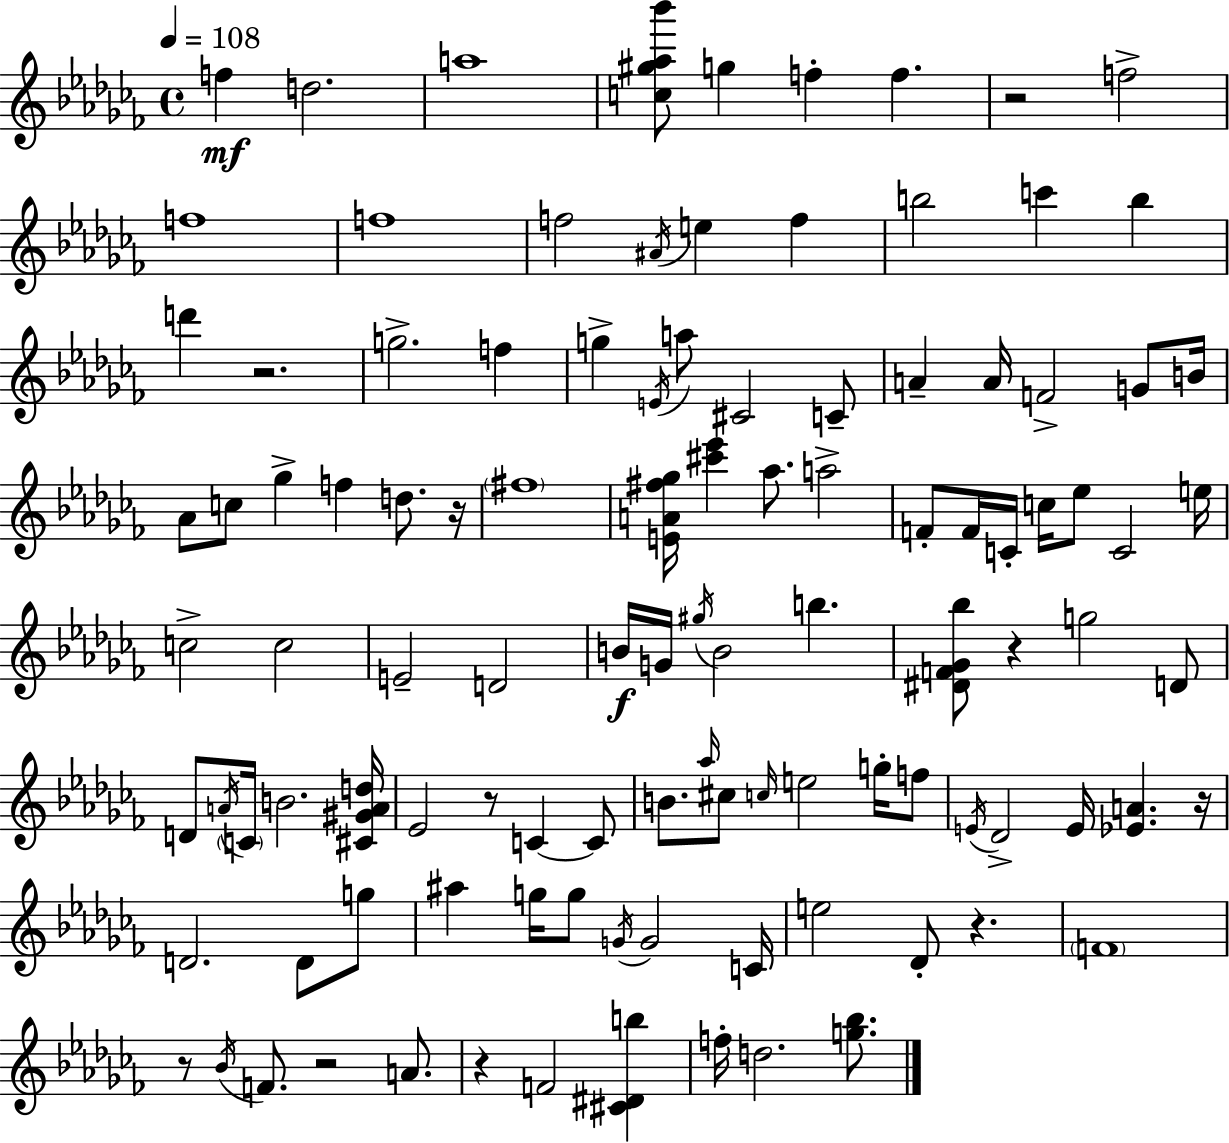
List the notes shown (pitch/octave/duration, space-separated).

F5/q D5/h. A5/w [C5,G#5,Ab5,Bb6]/e G5/q F5/q F5/q. R/h F5/h F5/w F5/w F5/h {A#4/s} E5/q F5/q B5/h C6/q B5/q D6/q R/h. G5/h. F5/q G5/q {E4/s} A5/e C#4/h C4/e A4/q A4/s F4/h G4/e B4/s Ab4/e C5/e Gb5/q F5/q D5/e. R/s F#5/w [E4,A4,F#5,Gb5]/s [C#6,Eb6]/q Ab5/e. A5/h F4/e F4/s C4/s C5/s Eb5/e C4/h E5/s C5/h C5/h E4/h D4/h B4/s G4/s {G#5/s} B4/h B5/q. [D#4,F4,Gb4,Bb5]/e R/q G5/h D4/e D4/e {A4/s} C4/s B4/h. [C#4,G#4,A4,D5]/s Eb4/h R/e C4/q C4/e B4/e. {Ab5/s} C#5/e {C5/s} E5/h G5/s F5/e {E4/s} Db4/h E4/s [Eb4,A4]/q. R/s D4/h. D4/e G5/e A#5/q G5/s G5/e {G4/s} G4/h C4/s E5/h Db4/e R/q. F4/w R/e {Bb4/s} F4/e. R/h A4/e. R/q F4/h [C#4,D#4,B5]/q F5/s D5/h. [G5,Bb5]/e.